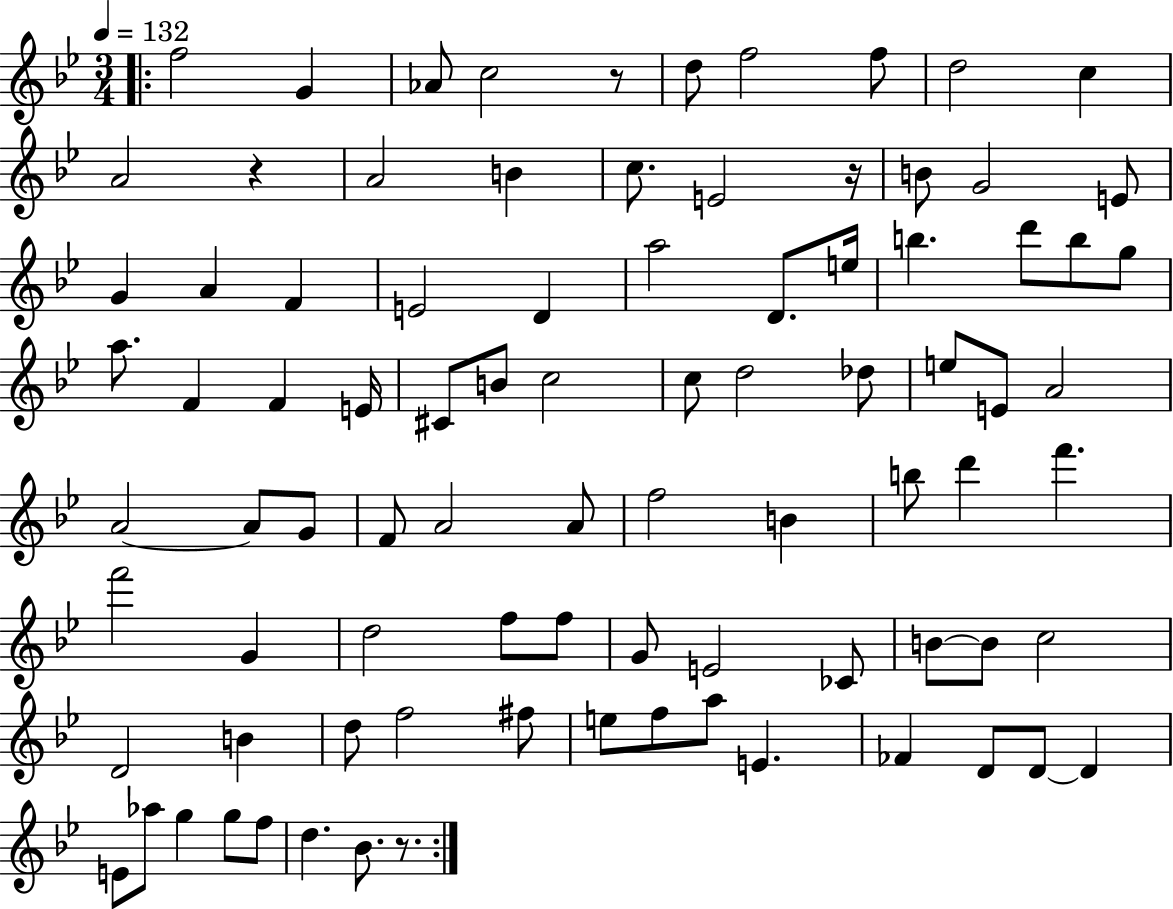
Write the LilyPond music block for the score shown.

{
  \clef treble
  \numericTimeSignature
  \time 3/4
  \key bes \major
  \tempo 4 = 132
  \repeat volta 2 { \bar ".|:" f''2 g'4 | aes'8 c''2 r8 | d''8 f''2 f''8 | d''2 c''4 | \break a'2 r4 | a'2 b'4 | c''8. e'2 r16 | b'8 g'2 e'8 | \break g'4 a'4 f'4 | e'2 d'4 | a''2 d'8. e''16 | b''4. d'''8 b''8 g''8 | \break a''8. f'4 f'4 e'16 | cis'8 b'8 c''2 | c''8 d''2 des''8 | e''8 e'8 a'2 | \break a'2~ a'8 g'8 | f'8 a'2 a'8 | f''2 b'4 | b''8 d'''4 f'''4. | \break f'''2 g'4 | d''2 f''8 f''8 | g'8 e'2 ces'8 | b'8~ b'8 c''2 | \break d'2 b'4 | d''8 f''2 fis''8 | e''8 f''8 a''8 e'4. | fes'4 d'8 d'8~ d'4 | \break e'8 aes''8 g''4 g''8 f''8 | d''4. bes'8. r8. | }
}